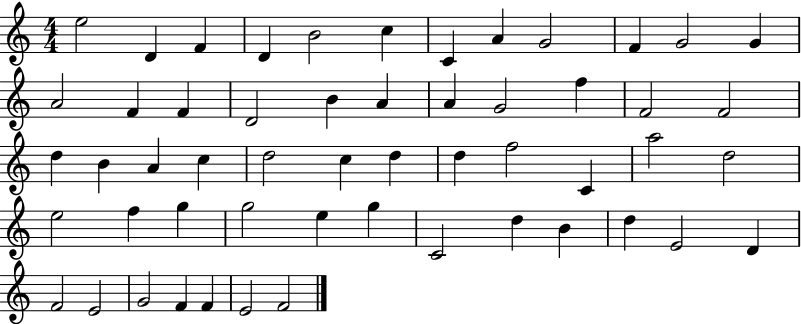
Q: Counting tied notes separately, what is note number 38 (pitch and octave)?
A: G5